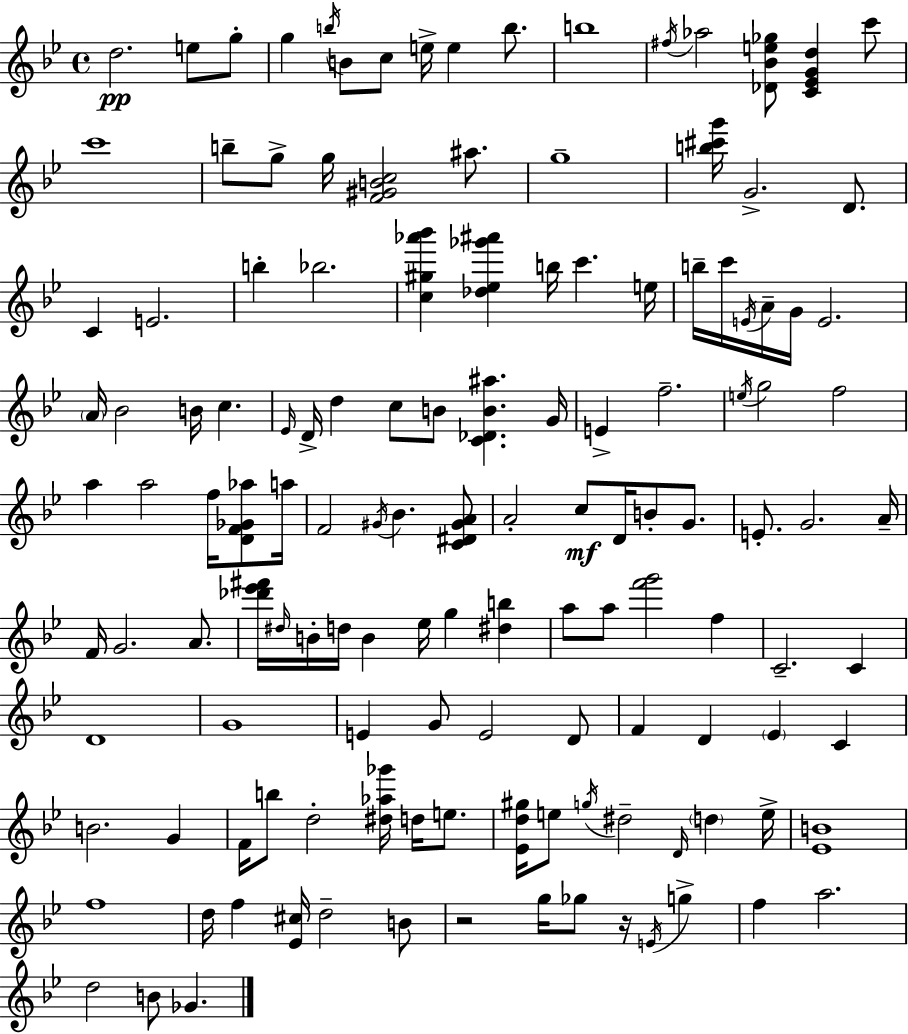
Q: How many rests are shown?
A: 2